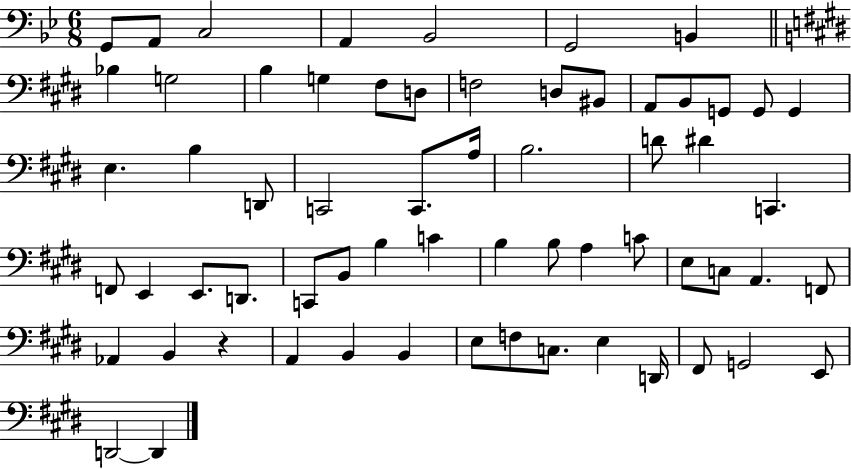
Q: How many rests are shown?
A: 1